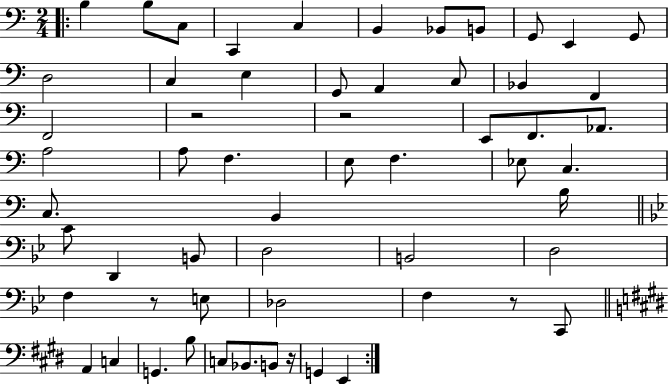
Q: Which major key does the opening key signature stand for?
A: C major